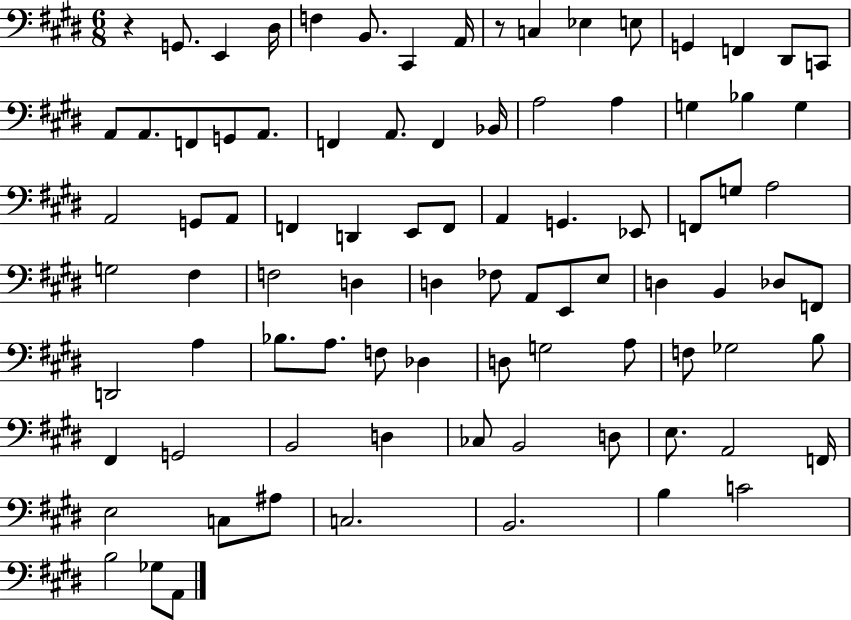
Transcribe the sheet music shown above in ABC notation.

X:1
T:
M:6/8
L:1/8
K:E clef=bass
z2 =G,,3/2 E,,2 D,/2 | =F,2 B,,3/2 C,,2 A,,/2 | z =C,2 _E,2 =E, | =G,,2 =F,,2 D,, =C,, |
A,, A,,3/2 =F,, =G,, A,,3/2 | =F,,2 A,,3/2 =F,,2 _B,,/2 | A,4 A,2 | =G,2 _B,2 =G,2 |
A,,4 =G,, A,, | =F,,2 =D,,2 E,, =F,, | A,,2 =G,,3 _E,, | =F,, =G, A,4 |
=G,4 F,2 | =F,4 =D,2 | =D,2 _F, A,, E,, E, | =D,2 B,,2 _D, =F,, |
=D,,4 A,2 | _B,3/2 A,3/2 =F, _D,2 | =D, =G,4 A, | =F, _G,4 B, |
F,,2 =G,,4 | B,,4 =D,2 | _C, B,,4 =D, | E,3/2 A,,4 =F,,/2 |
E,4 =C, ^A, | =C,6 | B,,6 | B,2 =C4 |
B,4 _G, A,, |]